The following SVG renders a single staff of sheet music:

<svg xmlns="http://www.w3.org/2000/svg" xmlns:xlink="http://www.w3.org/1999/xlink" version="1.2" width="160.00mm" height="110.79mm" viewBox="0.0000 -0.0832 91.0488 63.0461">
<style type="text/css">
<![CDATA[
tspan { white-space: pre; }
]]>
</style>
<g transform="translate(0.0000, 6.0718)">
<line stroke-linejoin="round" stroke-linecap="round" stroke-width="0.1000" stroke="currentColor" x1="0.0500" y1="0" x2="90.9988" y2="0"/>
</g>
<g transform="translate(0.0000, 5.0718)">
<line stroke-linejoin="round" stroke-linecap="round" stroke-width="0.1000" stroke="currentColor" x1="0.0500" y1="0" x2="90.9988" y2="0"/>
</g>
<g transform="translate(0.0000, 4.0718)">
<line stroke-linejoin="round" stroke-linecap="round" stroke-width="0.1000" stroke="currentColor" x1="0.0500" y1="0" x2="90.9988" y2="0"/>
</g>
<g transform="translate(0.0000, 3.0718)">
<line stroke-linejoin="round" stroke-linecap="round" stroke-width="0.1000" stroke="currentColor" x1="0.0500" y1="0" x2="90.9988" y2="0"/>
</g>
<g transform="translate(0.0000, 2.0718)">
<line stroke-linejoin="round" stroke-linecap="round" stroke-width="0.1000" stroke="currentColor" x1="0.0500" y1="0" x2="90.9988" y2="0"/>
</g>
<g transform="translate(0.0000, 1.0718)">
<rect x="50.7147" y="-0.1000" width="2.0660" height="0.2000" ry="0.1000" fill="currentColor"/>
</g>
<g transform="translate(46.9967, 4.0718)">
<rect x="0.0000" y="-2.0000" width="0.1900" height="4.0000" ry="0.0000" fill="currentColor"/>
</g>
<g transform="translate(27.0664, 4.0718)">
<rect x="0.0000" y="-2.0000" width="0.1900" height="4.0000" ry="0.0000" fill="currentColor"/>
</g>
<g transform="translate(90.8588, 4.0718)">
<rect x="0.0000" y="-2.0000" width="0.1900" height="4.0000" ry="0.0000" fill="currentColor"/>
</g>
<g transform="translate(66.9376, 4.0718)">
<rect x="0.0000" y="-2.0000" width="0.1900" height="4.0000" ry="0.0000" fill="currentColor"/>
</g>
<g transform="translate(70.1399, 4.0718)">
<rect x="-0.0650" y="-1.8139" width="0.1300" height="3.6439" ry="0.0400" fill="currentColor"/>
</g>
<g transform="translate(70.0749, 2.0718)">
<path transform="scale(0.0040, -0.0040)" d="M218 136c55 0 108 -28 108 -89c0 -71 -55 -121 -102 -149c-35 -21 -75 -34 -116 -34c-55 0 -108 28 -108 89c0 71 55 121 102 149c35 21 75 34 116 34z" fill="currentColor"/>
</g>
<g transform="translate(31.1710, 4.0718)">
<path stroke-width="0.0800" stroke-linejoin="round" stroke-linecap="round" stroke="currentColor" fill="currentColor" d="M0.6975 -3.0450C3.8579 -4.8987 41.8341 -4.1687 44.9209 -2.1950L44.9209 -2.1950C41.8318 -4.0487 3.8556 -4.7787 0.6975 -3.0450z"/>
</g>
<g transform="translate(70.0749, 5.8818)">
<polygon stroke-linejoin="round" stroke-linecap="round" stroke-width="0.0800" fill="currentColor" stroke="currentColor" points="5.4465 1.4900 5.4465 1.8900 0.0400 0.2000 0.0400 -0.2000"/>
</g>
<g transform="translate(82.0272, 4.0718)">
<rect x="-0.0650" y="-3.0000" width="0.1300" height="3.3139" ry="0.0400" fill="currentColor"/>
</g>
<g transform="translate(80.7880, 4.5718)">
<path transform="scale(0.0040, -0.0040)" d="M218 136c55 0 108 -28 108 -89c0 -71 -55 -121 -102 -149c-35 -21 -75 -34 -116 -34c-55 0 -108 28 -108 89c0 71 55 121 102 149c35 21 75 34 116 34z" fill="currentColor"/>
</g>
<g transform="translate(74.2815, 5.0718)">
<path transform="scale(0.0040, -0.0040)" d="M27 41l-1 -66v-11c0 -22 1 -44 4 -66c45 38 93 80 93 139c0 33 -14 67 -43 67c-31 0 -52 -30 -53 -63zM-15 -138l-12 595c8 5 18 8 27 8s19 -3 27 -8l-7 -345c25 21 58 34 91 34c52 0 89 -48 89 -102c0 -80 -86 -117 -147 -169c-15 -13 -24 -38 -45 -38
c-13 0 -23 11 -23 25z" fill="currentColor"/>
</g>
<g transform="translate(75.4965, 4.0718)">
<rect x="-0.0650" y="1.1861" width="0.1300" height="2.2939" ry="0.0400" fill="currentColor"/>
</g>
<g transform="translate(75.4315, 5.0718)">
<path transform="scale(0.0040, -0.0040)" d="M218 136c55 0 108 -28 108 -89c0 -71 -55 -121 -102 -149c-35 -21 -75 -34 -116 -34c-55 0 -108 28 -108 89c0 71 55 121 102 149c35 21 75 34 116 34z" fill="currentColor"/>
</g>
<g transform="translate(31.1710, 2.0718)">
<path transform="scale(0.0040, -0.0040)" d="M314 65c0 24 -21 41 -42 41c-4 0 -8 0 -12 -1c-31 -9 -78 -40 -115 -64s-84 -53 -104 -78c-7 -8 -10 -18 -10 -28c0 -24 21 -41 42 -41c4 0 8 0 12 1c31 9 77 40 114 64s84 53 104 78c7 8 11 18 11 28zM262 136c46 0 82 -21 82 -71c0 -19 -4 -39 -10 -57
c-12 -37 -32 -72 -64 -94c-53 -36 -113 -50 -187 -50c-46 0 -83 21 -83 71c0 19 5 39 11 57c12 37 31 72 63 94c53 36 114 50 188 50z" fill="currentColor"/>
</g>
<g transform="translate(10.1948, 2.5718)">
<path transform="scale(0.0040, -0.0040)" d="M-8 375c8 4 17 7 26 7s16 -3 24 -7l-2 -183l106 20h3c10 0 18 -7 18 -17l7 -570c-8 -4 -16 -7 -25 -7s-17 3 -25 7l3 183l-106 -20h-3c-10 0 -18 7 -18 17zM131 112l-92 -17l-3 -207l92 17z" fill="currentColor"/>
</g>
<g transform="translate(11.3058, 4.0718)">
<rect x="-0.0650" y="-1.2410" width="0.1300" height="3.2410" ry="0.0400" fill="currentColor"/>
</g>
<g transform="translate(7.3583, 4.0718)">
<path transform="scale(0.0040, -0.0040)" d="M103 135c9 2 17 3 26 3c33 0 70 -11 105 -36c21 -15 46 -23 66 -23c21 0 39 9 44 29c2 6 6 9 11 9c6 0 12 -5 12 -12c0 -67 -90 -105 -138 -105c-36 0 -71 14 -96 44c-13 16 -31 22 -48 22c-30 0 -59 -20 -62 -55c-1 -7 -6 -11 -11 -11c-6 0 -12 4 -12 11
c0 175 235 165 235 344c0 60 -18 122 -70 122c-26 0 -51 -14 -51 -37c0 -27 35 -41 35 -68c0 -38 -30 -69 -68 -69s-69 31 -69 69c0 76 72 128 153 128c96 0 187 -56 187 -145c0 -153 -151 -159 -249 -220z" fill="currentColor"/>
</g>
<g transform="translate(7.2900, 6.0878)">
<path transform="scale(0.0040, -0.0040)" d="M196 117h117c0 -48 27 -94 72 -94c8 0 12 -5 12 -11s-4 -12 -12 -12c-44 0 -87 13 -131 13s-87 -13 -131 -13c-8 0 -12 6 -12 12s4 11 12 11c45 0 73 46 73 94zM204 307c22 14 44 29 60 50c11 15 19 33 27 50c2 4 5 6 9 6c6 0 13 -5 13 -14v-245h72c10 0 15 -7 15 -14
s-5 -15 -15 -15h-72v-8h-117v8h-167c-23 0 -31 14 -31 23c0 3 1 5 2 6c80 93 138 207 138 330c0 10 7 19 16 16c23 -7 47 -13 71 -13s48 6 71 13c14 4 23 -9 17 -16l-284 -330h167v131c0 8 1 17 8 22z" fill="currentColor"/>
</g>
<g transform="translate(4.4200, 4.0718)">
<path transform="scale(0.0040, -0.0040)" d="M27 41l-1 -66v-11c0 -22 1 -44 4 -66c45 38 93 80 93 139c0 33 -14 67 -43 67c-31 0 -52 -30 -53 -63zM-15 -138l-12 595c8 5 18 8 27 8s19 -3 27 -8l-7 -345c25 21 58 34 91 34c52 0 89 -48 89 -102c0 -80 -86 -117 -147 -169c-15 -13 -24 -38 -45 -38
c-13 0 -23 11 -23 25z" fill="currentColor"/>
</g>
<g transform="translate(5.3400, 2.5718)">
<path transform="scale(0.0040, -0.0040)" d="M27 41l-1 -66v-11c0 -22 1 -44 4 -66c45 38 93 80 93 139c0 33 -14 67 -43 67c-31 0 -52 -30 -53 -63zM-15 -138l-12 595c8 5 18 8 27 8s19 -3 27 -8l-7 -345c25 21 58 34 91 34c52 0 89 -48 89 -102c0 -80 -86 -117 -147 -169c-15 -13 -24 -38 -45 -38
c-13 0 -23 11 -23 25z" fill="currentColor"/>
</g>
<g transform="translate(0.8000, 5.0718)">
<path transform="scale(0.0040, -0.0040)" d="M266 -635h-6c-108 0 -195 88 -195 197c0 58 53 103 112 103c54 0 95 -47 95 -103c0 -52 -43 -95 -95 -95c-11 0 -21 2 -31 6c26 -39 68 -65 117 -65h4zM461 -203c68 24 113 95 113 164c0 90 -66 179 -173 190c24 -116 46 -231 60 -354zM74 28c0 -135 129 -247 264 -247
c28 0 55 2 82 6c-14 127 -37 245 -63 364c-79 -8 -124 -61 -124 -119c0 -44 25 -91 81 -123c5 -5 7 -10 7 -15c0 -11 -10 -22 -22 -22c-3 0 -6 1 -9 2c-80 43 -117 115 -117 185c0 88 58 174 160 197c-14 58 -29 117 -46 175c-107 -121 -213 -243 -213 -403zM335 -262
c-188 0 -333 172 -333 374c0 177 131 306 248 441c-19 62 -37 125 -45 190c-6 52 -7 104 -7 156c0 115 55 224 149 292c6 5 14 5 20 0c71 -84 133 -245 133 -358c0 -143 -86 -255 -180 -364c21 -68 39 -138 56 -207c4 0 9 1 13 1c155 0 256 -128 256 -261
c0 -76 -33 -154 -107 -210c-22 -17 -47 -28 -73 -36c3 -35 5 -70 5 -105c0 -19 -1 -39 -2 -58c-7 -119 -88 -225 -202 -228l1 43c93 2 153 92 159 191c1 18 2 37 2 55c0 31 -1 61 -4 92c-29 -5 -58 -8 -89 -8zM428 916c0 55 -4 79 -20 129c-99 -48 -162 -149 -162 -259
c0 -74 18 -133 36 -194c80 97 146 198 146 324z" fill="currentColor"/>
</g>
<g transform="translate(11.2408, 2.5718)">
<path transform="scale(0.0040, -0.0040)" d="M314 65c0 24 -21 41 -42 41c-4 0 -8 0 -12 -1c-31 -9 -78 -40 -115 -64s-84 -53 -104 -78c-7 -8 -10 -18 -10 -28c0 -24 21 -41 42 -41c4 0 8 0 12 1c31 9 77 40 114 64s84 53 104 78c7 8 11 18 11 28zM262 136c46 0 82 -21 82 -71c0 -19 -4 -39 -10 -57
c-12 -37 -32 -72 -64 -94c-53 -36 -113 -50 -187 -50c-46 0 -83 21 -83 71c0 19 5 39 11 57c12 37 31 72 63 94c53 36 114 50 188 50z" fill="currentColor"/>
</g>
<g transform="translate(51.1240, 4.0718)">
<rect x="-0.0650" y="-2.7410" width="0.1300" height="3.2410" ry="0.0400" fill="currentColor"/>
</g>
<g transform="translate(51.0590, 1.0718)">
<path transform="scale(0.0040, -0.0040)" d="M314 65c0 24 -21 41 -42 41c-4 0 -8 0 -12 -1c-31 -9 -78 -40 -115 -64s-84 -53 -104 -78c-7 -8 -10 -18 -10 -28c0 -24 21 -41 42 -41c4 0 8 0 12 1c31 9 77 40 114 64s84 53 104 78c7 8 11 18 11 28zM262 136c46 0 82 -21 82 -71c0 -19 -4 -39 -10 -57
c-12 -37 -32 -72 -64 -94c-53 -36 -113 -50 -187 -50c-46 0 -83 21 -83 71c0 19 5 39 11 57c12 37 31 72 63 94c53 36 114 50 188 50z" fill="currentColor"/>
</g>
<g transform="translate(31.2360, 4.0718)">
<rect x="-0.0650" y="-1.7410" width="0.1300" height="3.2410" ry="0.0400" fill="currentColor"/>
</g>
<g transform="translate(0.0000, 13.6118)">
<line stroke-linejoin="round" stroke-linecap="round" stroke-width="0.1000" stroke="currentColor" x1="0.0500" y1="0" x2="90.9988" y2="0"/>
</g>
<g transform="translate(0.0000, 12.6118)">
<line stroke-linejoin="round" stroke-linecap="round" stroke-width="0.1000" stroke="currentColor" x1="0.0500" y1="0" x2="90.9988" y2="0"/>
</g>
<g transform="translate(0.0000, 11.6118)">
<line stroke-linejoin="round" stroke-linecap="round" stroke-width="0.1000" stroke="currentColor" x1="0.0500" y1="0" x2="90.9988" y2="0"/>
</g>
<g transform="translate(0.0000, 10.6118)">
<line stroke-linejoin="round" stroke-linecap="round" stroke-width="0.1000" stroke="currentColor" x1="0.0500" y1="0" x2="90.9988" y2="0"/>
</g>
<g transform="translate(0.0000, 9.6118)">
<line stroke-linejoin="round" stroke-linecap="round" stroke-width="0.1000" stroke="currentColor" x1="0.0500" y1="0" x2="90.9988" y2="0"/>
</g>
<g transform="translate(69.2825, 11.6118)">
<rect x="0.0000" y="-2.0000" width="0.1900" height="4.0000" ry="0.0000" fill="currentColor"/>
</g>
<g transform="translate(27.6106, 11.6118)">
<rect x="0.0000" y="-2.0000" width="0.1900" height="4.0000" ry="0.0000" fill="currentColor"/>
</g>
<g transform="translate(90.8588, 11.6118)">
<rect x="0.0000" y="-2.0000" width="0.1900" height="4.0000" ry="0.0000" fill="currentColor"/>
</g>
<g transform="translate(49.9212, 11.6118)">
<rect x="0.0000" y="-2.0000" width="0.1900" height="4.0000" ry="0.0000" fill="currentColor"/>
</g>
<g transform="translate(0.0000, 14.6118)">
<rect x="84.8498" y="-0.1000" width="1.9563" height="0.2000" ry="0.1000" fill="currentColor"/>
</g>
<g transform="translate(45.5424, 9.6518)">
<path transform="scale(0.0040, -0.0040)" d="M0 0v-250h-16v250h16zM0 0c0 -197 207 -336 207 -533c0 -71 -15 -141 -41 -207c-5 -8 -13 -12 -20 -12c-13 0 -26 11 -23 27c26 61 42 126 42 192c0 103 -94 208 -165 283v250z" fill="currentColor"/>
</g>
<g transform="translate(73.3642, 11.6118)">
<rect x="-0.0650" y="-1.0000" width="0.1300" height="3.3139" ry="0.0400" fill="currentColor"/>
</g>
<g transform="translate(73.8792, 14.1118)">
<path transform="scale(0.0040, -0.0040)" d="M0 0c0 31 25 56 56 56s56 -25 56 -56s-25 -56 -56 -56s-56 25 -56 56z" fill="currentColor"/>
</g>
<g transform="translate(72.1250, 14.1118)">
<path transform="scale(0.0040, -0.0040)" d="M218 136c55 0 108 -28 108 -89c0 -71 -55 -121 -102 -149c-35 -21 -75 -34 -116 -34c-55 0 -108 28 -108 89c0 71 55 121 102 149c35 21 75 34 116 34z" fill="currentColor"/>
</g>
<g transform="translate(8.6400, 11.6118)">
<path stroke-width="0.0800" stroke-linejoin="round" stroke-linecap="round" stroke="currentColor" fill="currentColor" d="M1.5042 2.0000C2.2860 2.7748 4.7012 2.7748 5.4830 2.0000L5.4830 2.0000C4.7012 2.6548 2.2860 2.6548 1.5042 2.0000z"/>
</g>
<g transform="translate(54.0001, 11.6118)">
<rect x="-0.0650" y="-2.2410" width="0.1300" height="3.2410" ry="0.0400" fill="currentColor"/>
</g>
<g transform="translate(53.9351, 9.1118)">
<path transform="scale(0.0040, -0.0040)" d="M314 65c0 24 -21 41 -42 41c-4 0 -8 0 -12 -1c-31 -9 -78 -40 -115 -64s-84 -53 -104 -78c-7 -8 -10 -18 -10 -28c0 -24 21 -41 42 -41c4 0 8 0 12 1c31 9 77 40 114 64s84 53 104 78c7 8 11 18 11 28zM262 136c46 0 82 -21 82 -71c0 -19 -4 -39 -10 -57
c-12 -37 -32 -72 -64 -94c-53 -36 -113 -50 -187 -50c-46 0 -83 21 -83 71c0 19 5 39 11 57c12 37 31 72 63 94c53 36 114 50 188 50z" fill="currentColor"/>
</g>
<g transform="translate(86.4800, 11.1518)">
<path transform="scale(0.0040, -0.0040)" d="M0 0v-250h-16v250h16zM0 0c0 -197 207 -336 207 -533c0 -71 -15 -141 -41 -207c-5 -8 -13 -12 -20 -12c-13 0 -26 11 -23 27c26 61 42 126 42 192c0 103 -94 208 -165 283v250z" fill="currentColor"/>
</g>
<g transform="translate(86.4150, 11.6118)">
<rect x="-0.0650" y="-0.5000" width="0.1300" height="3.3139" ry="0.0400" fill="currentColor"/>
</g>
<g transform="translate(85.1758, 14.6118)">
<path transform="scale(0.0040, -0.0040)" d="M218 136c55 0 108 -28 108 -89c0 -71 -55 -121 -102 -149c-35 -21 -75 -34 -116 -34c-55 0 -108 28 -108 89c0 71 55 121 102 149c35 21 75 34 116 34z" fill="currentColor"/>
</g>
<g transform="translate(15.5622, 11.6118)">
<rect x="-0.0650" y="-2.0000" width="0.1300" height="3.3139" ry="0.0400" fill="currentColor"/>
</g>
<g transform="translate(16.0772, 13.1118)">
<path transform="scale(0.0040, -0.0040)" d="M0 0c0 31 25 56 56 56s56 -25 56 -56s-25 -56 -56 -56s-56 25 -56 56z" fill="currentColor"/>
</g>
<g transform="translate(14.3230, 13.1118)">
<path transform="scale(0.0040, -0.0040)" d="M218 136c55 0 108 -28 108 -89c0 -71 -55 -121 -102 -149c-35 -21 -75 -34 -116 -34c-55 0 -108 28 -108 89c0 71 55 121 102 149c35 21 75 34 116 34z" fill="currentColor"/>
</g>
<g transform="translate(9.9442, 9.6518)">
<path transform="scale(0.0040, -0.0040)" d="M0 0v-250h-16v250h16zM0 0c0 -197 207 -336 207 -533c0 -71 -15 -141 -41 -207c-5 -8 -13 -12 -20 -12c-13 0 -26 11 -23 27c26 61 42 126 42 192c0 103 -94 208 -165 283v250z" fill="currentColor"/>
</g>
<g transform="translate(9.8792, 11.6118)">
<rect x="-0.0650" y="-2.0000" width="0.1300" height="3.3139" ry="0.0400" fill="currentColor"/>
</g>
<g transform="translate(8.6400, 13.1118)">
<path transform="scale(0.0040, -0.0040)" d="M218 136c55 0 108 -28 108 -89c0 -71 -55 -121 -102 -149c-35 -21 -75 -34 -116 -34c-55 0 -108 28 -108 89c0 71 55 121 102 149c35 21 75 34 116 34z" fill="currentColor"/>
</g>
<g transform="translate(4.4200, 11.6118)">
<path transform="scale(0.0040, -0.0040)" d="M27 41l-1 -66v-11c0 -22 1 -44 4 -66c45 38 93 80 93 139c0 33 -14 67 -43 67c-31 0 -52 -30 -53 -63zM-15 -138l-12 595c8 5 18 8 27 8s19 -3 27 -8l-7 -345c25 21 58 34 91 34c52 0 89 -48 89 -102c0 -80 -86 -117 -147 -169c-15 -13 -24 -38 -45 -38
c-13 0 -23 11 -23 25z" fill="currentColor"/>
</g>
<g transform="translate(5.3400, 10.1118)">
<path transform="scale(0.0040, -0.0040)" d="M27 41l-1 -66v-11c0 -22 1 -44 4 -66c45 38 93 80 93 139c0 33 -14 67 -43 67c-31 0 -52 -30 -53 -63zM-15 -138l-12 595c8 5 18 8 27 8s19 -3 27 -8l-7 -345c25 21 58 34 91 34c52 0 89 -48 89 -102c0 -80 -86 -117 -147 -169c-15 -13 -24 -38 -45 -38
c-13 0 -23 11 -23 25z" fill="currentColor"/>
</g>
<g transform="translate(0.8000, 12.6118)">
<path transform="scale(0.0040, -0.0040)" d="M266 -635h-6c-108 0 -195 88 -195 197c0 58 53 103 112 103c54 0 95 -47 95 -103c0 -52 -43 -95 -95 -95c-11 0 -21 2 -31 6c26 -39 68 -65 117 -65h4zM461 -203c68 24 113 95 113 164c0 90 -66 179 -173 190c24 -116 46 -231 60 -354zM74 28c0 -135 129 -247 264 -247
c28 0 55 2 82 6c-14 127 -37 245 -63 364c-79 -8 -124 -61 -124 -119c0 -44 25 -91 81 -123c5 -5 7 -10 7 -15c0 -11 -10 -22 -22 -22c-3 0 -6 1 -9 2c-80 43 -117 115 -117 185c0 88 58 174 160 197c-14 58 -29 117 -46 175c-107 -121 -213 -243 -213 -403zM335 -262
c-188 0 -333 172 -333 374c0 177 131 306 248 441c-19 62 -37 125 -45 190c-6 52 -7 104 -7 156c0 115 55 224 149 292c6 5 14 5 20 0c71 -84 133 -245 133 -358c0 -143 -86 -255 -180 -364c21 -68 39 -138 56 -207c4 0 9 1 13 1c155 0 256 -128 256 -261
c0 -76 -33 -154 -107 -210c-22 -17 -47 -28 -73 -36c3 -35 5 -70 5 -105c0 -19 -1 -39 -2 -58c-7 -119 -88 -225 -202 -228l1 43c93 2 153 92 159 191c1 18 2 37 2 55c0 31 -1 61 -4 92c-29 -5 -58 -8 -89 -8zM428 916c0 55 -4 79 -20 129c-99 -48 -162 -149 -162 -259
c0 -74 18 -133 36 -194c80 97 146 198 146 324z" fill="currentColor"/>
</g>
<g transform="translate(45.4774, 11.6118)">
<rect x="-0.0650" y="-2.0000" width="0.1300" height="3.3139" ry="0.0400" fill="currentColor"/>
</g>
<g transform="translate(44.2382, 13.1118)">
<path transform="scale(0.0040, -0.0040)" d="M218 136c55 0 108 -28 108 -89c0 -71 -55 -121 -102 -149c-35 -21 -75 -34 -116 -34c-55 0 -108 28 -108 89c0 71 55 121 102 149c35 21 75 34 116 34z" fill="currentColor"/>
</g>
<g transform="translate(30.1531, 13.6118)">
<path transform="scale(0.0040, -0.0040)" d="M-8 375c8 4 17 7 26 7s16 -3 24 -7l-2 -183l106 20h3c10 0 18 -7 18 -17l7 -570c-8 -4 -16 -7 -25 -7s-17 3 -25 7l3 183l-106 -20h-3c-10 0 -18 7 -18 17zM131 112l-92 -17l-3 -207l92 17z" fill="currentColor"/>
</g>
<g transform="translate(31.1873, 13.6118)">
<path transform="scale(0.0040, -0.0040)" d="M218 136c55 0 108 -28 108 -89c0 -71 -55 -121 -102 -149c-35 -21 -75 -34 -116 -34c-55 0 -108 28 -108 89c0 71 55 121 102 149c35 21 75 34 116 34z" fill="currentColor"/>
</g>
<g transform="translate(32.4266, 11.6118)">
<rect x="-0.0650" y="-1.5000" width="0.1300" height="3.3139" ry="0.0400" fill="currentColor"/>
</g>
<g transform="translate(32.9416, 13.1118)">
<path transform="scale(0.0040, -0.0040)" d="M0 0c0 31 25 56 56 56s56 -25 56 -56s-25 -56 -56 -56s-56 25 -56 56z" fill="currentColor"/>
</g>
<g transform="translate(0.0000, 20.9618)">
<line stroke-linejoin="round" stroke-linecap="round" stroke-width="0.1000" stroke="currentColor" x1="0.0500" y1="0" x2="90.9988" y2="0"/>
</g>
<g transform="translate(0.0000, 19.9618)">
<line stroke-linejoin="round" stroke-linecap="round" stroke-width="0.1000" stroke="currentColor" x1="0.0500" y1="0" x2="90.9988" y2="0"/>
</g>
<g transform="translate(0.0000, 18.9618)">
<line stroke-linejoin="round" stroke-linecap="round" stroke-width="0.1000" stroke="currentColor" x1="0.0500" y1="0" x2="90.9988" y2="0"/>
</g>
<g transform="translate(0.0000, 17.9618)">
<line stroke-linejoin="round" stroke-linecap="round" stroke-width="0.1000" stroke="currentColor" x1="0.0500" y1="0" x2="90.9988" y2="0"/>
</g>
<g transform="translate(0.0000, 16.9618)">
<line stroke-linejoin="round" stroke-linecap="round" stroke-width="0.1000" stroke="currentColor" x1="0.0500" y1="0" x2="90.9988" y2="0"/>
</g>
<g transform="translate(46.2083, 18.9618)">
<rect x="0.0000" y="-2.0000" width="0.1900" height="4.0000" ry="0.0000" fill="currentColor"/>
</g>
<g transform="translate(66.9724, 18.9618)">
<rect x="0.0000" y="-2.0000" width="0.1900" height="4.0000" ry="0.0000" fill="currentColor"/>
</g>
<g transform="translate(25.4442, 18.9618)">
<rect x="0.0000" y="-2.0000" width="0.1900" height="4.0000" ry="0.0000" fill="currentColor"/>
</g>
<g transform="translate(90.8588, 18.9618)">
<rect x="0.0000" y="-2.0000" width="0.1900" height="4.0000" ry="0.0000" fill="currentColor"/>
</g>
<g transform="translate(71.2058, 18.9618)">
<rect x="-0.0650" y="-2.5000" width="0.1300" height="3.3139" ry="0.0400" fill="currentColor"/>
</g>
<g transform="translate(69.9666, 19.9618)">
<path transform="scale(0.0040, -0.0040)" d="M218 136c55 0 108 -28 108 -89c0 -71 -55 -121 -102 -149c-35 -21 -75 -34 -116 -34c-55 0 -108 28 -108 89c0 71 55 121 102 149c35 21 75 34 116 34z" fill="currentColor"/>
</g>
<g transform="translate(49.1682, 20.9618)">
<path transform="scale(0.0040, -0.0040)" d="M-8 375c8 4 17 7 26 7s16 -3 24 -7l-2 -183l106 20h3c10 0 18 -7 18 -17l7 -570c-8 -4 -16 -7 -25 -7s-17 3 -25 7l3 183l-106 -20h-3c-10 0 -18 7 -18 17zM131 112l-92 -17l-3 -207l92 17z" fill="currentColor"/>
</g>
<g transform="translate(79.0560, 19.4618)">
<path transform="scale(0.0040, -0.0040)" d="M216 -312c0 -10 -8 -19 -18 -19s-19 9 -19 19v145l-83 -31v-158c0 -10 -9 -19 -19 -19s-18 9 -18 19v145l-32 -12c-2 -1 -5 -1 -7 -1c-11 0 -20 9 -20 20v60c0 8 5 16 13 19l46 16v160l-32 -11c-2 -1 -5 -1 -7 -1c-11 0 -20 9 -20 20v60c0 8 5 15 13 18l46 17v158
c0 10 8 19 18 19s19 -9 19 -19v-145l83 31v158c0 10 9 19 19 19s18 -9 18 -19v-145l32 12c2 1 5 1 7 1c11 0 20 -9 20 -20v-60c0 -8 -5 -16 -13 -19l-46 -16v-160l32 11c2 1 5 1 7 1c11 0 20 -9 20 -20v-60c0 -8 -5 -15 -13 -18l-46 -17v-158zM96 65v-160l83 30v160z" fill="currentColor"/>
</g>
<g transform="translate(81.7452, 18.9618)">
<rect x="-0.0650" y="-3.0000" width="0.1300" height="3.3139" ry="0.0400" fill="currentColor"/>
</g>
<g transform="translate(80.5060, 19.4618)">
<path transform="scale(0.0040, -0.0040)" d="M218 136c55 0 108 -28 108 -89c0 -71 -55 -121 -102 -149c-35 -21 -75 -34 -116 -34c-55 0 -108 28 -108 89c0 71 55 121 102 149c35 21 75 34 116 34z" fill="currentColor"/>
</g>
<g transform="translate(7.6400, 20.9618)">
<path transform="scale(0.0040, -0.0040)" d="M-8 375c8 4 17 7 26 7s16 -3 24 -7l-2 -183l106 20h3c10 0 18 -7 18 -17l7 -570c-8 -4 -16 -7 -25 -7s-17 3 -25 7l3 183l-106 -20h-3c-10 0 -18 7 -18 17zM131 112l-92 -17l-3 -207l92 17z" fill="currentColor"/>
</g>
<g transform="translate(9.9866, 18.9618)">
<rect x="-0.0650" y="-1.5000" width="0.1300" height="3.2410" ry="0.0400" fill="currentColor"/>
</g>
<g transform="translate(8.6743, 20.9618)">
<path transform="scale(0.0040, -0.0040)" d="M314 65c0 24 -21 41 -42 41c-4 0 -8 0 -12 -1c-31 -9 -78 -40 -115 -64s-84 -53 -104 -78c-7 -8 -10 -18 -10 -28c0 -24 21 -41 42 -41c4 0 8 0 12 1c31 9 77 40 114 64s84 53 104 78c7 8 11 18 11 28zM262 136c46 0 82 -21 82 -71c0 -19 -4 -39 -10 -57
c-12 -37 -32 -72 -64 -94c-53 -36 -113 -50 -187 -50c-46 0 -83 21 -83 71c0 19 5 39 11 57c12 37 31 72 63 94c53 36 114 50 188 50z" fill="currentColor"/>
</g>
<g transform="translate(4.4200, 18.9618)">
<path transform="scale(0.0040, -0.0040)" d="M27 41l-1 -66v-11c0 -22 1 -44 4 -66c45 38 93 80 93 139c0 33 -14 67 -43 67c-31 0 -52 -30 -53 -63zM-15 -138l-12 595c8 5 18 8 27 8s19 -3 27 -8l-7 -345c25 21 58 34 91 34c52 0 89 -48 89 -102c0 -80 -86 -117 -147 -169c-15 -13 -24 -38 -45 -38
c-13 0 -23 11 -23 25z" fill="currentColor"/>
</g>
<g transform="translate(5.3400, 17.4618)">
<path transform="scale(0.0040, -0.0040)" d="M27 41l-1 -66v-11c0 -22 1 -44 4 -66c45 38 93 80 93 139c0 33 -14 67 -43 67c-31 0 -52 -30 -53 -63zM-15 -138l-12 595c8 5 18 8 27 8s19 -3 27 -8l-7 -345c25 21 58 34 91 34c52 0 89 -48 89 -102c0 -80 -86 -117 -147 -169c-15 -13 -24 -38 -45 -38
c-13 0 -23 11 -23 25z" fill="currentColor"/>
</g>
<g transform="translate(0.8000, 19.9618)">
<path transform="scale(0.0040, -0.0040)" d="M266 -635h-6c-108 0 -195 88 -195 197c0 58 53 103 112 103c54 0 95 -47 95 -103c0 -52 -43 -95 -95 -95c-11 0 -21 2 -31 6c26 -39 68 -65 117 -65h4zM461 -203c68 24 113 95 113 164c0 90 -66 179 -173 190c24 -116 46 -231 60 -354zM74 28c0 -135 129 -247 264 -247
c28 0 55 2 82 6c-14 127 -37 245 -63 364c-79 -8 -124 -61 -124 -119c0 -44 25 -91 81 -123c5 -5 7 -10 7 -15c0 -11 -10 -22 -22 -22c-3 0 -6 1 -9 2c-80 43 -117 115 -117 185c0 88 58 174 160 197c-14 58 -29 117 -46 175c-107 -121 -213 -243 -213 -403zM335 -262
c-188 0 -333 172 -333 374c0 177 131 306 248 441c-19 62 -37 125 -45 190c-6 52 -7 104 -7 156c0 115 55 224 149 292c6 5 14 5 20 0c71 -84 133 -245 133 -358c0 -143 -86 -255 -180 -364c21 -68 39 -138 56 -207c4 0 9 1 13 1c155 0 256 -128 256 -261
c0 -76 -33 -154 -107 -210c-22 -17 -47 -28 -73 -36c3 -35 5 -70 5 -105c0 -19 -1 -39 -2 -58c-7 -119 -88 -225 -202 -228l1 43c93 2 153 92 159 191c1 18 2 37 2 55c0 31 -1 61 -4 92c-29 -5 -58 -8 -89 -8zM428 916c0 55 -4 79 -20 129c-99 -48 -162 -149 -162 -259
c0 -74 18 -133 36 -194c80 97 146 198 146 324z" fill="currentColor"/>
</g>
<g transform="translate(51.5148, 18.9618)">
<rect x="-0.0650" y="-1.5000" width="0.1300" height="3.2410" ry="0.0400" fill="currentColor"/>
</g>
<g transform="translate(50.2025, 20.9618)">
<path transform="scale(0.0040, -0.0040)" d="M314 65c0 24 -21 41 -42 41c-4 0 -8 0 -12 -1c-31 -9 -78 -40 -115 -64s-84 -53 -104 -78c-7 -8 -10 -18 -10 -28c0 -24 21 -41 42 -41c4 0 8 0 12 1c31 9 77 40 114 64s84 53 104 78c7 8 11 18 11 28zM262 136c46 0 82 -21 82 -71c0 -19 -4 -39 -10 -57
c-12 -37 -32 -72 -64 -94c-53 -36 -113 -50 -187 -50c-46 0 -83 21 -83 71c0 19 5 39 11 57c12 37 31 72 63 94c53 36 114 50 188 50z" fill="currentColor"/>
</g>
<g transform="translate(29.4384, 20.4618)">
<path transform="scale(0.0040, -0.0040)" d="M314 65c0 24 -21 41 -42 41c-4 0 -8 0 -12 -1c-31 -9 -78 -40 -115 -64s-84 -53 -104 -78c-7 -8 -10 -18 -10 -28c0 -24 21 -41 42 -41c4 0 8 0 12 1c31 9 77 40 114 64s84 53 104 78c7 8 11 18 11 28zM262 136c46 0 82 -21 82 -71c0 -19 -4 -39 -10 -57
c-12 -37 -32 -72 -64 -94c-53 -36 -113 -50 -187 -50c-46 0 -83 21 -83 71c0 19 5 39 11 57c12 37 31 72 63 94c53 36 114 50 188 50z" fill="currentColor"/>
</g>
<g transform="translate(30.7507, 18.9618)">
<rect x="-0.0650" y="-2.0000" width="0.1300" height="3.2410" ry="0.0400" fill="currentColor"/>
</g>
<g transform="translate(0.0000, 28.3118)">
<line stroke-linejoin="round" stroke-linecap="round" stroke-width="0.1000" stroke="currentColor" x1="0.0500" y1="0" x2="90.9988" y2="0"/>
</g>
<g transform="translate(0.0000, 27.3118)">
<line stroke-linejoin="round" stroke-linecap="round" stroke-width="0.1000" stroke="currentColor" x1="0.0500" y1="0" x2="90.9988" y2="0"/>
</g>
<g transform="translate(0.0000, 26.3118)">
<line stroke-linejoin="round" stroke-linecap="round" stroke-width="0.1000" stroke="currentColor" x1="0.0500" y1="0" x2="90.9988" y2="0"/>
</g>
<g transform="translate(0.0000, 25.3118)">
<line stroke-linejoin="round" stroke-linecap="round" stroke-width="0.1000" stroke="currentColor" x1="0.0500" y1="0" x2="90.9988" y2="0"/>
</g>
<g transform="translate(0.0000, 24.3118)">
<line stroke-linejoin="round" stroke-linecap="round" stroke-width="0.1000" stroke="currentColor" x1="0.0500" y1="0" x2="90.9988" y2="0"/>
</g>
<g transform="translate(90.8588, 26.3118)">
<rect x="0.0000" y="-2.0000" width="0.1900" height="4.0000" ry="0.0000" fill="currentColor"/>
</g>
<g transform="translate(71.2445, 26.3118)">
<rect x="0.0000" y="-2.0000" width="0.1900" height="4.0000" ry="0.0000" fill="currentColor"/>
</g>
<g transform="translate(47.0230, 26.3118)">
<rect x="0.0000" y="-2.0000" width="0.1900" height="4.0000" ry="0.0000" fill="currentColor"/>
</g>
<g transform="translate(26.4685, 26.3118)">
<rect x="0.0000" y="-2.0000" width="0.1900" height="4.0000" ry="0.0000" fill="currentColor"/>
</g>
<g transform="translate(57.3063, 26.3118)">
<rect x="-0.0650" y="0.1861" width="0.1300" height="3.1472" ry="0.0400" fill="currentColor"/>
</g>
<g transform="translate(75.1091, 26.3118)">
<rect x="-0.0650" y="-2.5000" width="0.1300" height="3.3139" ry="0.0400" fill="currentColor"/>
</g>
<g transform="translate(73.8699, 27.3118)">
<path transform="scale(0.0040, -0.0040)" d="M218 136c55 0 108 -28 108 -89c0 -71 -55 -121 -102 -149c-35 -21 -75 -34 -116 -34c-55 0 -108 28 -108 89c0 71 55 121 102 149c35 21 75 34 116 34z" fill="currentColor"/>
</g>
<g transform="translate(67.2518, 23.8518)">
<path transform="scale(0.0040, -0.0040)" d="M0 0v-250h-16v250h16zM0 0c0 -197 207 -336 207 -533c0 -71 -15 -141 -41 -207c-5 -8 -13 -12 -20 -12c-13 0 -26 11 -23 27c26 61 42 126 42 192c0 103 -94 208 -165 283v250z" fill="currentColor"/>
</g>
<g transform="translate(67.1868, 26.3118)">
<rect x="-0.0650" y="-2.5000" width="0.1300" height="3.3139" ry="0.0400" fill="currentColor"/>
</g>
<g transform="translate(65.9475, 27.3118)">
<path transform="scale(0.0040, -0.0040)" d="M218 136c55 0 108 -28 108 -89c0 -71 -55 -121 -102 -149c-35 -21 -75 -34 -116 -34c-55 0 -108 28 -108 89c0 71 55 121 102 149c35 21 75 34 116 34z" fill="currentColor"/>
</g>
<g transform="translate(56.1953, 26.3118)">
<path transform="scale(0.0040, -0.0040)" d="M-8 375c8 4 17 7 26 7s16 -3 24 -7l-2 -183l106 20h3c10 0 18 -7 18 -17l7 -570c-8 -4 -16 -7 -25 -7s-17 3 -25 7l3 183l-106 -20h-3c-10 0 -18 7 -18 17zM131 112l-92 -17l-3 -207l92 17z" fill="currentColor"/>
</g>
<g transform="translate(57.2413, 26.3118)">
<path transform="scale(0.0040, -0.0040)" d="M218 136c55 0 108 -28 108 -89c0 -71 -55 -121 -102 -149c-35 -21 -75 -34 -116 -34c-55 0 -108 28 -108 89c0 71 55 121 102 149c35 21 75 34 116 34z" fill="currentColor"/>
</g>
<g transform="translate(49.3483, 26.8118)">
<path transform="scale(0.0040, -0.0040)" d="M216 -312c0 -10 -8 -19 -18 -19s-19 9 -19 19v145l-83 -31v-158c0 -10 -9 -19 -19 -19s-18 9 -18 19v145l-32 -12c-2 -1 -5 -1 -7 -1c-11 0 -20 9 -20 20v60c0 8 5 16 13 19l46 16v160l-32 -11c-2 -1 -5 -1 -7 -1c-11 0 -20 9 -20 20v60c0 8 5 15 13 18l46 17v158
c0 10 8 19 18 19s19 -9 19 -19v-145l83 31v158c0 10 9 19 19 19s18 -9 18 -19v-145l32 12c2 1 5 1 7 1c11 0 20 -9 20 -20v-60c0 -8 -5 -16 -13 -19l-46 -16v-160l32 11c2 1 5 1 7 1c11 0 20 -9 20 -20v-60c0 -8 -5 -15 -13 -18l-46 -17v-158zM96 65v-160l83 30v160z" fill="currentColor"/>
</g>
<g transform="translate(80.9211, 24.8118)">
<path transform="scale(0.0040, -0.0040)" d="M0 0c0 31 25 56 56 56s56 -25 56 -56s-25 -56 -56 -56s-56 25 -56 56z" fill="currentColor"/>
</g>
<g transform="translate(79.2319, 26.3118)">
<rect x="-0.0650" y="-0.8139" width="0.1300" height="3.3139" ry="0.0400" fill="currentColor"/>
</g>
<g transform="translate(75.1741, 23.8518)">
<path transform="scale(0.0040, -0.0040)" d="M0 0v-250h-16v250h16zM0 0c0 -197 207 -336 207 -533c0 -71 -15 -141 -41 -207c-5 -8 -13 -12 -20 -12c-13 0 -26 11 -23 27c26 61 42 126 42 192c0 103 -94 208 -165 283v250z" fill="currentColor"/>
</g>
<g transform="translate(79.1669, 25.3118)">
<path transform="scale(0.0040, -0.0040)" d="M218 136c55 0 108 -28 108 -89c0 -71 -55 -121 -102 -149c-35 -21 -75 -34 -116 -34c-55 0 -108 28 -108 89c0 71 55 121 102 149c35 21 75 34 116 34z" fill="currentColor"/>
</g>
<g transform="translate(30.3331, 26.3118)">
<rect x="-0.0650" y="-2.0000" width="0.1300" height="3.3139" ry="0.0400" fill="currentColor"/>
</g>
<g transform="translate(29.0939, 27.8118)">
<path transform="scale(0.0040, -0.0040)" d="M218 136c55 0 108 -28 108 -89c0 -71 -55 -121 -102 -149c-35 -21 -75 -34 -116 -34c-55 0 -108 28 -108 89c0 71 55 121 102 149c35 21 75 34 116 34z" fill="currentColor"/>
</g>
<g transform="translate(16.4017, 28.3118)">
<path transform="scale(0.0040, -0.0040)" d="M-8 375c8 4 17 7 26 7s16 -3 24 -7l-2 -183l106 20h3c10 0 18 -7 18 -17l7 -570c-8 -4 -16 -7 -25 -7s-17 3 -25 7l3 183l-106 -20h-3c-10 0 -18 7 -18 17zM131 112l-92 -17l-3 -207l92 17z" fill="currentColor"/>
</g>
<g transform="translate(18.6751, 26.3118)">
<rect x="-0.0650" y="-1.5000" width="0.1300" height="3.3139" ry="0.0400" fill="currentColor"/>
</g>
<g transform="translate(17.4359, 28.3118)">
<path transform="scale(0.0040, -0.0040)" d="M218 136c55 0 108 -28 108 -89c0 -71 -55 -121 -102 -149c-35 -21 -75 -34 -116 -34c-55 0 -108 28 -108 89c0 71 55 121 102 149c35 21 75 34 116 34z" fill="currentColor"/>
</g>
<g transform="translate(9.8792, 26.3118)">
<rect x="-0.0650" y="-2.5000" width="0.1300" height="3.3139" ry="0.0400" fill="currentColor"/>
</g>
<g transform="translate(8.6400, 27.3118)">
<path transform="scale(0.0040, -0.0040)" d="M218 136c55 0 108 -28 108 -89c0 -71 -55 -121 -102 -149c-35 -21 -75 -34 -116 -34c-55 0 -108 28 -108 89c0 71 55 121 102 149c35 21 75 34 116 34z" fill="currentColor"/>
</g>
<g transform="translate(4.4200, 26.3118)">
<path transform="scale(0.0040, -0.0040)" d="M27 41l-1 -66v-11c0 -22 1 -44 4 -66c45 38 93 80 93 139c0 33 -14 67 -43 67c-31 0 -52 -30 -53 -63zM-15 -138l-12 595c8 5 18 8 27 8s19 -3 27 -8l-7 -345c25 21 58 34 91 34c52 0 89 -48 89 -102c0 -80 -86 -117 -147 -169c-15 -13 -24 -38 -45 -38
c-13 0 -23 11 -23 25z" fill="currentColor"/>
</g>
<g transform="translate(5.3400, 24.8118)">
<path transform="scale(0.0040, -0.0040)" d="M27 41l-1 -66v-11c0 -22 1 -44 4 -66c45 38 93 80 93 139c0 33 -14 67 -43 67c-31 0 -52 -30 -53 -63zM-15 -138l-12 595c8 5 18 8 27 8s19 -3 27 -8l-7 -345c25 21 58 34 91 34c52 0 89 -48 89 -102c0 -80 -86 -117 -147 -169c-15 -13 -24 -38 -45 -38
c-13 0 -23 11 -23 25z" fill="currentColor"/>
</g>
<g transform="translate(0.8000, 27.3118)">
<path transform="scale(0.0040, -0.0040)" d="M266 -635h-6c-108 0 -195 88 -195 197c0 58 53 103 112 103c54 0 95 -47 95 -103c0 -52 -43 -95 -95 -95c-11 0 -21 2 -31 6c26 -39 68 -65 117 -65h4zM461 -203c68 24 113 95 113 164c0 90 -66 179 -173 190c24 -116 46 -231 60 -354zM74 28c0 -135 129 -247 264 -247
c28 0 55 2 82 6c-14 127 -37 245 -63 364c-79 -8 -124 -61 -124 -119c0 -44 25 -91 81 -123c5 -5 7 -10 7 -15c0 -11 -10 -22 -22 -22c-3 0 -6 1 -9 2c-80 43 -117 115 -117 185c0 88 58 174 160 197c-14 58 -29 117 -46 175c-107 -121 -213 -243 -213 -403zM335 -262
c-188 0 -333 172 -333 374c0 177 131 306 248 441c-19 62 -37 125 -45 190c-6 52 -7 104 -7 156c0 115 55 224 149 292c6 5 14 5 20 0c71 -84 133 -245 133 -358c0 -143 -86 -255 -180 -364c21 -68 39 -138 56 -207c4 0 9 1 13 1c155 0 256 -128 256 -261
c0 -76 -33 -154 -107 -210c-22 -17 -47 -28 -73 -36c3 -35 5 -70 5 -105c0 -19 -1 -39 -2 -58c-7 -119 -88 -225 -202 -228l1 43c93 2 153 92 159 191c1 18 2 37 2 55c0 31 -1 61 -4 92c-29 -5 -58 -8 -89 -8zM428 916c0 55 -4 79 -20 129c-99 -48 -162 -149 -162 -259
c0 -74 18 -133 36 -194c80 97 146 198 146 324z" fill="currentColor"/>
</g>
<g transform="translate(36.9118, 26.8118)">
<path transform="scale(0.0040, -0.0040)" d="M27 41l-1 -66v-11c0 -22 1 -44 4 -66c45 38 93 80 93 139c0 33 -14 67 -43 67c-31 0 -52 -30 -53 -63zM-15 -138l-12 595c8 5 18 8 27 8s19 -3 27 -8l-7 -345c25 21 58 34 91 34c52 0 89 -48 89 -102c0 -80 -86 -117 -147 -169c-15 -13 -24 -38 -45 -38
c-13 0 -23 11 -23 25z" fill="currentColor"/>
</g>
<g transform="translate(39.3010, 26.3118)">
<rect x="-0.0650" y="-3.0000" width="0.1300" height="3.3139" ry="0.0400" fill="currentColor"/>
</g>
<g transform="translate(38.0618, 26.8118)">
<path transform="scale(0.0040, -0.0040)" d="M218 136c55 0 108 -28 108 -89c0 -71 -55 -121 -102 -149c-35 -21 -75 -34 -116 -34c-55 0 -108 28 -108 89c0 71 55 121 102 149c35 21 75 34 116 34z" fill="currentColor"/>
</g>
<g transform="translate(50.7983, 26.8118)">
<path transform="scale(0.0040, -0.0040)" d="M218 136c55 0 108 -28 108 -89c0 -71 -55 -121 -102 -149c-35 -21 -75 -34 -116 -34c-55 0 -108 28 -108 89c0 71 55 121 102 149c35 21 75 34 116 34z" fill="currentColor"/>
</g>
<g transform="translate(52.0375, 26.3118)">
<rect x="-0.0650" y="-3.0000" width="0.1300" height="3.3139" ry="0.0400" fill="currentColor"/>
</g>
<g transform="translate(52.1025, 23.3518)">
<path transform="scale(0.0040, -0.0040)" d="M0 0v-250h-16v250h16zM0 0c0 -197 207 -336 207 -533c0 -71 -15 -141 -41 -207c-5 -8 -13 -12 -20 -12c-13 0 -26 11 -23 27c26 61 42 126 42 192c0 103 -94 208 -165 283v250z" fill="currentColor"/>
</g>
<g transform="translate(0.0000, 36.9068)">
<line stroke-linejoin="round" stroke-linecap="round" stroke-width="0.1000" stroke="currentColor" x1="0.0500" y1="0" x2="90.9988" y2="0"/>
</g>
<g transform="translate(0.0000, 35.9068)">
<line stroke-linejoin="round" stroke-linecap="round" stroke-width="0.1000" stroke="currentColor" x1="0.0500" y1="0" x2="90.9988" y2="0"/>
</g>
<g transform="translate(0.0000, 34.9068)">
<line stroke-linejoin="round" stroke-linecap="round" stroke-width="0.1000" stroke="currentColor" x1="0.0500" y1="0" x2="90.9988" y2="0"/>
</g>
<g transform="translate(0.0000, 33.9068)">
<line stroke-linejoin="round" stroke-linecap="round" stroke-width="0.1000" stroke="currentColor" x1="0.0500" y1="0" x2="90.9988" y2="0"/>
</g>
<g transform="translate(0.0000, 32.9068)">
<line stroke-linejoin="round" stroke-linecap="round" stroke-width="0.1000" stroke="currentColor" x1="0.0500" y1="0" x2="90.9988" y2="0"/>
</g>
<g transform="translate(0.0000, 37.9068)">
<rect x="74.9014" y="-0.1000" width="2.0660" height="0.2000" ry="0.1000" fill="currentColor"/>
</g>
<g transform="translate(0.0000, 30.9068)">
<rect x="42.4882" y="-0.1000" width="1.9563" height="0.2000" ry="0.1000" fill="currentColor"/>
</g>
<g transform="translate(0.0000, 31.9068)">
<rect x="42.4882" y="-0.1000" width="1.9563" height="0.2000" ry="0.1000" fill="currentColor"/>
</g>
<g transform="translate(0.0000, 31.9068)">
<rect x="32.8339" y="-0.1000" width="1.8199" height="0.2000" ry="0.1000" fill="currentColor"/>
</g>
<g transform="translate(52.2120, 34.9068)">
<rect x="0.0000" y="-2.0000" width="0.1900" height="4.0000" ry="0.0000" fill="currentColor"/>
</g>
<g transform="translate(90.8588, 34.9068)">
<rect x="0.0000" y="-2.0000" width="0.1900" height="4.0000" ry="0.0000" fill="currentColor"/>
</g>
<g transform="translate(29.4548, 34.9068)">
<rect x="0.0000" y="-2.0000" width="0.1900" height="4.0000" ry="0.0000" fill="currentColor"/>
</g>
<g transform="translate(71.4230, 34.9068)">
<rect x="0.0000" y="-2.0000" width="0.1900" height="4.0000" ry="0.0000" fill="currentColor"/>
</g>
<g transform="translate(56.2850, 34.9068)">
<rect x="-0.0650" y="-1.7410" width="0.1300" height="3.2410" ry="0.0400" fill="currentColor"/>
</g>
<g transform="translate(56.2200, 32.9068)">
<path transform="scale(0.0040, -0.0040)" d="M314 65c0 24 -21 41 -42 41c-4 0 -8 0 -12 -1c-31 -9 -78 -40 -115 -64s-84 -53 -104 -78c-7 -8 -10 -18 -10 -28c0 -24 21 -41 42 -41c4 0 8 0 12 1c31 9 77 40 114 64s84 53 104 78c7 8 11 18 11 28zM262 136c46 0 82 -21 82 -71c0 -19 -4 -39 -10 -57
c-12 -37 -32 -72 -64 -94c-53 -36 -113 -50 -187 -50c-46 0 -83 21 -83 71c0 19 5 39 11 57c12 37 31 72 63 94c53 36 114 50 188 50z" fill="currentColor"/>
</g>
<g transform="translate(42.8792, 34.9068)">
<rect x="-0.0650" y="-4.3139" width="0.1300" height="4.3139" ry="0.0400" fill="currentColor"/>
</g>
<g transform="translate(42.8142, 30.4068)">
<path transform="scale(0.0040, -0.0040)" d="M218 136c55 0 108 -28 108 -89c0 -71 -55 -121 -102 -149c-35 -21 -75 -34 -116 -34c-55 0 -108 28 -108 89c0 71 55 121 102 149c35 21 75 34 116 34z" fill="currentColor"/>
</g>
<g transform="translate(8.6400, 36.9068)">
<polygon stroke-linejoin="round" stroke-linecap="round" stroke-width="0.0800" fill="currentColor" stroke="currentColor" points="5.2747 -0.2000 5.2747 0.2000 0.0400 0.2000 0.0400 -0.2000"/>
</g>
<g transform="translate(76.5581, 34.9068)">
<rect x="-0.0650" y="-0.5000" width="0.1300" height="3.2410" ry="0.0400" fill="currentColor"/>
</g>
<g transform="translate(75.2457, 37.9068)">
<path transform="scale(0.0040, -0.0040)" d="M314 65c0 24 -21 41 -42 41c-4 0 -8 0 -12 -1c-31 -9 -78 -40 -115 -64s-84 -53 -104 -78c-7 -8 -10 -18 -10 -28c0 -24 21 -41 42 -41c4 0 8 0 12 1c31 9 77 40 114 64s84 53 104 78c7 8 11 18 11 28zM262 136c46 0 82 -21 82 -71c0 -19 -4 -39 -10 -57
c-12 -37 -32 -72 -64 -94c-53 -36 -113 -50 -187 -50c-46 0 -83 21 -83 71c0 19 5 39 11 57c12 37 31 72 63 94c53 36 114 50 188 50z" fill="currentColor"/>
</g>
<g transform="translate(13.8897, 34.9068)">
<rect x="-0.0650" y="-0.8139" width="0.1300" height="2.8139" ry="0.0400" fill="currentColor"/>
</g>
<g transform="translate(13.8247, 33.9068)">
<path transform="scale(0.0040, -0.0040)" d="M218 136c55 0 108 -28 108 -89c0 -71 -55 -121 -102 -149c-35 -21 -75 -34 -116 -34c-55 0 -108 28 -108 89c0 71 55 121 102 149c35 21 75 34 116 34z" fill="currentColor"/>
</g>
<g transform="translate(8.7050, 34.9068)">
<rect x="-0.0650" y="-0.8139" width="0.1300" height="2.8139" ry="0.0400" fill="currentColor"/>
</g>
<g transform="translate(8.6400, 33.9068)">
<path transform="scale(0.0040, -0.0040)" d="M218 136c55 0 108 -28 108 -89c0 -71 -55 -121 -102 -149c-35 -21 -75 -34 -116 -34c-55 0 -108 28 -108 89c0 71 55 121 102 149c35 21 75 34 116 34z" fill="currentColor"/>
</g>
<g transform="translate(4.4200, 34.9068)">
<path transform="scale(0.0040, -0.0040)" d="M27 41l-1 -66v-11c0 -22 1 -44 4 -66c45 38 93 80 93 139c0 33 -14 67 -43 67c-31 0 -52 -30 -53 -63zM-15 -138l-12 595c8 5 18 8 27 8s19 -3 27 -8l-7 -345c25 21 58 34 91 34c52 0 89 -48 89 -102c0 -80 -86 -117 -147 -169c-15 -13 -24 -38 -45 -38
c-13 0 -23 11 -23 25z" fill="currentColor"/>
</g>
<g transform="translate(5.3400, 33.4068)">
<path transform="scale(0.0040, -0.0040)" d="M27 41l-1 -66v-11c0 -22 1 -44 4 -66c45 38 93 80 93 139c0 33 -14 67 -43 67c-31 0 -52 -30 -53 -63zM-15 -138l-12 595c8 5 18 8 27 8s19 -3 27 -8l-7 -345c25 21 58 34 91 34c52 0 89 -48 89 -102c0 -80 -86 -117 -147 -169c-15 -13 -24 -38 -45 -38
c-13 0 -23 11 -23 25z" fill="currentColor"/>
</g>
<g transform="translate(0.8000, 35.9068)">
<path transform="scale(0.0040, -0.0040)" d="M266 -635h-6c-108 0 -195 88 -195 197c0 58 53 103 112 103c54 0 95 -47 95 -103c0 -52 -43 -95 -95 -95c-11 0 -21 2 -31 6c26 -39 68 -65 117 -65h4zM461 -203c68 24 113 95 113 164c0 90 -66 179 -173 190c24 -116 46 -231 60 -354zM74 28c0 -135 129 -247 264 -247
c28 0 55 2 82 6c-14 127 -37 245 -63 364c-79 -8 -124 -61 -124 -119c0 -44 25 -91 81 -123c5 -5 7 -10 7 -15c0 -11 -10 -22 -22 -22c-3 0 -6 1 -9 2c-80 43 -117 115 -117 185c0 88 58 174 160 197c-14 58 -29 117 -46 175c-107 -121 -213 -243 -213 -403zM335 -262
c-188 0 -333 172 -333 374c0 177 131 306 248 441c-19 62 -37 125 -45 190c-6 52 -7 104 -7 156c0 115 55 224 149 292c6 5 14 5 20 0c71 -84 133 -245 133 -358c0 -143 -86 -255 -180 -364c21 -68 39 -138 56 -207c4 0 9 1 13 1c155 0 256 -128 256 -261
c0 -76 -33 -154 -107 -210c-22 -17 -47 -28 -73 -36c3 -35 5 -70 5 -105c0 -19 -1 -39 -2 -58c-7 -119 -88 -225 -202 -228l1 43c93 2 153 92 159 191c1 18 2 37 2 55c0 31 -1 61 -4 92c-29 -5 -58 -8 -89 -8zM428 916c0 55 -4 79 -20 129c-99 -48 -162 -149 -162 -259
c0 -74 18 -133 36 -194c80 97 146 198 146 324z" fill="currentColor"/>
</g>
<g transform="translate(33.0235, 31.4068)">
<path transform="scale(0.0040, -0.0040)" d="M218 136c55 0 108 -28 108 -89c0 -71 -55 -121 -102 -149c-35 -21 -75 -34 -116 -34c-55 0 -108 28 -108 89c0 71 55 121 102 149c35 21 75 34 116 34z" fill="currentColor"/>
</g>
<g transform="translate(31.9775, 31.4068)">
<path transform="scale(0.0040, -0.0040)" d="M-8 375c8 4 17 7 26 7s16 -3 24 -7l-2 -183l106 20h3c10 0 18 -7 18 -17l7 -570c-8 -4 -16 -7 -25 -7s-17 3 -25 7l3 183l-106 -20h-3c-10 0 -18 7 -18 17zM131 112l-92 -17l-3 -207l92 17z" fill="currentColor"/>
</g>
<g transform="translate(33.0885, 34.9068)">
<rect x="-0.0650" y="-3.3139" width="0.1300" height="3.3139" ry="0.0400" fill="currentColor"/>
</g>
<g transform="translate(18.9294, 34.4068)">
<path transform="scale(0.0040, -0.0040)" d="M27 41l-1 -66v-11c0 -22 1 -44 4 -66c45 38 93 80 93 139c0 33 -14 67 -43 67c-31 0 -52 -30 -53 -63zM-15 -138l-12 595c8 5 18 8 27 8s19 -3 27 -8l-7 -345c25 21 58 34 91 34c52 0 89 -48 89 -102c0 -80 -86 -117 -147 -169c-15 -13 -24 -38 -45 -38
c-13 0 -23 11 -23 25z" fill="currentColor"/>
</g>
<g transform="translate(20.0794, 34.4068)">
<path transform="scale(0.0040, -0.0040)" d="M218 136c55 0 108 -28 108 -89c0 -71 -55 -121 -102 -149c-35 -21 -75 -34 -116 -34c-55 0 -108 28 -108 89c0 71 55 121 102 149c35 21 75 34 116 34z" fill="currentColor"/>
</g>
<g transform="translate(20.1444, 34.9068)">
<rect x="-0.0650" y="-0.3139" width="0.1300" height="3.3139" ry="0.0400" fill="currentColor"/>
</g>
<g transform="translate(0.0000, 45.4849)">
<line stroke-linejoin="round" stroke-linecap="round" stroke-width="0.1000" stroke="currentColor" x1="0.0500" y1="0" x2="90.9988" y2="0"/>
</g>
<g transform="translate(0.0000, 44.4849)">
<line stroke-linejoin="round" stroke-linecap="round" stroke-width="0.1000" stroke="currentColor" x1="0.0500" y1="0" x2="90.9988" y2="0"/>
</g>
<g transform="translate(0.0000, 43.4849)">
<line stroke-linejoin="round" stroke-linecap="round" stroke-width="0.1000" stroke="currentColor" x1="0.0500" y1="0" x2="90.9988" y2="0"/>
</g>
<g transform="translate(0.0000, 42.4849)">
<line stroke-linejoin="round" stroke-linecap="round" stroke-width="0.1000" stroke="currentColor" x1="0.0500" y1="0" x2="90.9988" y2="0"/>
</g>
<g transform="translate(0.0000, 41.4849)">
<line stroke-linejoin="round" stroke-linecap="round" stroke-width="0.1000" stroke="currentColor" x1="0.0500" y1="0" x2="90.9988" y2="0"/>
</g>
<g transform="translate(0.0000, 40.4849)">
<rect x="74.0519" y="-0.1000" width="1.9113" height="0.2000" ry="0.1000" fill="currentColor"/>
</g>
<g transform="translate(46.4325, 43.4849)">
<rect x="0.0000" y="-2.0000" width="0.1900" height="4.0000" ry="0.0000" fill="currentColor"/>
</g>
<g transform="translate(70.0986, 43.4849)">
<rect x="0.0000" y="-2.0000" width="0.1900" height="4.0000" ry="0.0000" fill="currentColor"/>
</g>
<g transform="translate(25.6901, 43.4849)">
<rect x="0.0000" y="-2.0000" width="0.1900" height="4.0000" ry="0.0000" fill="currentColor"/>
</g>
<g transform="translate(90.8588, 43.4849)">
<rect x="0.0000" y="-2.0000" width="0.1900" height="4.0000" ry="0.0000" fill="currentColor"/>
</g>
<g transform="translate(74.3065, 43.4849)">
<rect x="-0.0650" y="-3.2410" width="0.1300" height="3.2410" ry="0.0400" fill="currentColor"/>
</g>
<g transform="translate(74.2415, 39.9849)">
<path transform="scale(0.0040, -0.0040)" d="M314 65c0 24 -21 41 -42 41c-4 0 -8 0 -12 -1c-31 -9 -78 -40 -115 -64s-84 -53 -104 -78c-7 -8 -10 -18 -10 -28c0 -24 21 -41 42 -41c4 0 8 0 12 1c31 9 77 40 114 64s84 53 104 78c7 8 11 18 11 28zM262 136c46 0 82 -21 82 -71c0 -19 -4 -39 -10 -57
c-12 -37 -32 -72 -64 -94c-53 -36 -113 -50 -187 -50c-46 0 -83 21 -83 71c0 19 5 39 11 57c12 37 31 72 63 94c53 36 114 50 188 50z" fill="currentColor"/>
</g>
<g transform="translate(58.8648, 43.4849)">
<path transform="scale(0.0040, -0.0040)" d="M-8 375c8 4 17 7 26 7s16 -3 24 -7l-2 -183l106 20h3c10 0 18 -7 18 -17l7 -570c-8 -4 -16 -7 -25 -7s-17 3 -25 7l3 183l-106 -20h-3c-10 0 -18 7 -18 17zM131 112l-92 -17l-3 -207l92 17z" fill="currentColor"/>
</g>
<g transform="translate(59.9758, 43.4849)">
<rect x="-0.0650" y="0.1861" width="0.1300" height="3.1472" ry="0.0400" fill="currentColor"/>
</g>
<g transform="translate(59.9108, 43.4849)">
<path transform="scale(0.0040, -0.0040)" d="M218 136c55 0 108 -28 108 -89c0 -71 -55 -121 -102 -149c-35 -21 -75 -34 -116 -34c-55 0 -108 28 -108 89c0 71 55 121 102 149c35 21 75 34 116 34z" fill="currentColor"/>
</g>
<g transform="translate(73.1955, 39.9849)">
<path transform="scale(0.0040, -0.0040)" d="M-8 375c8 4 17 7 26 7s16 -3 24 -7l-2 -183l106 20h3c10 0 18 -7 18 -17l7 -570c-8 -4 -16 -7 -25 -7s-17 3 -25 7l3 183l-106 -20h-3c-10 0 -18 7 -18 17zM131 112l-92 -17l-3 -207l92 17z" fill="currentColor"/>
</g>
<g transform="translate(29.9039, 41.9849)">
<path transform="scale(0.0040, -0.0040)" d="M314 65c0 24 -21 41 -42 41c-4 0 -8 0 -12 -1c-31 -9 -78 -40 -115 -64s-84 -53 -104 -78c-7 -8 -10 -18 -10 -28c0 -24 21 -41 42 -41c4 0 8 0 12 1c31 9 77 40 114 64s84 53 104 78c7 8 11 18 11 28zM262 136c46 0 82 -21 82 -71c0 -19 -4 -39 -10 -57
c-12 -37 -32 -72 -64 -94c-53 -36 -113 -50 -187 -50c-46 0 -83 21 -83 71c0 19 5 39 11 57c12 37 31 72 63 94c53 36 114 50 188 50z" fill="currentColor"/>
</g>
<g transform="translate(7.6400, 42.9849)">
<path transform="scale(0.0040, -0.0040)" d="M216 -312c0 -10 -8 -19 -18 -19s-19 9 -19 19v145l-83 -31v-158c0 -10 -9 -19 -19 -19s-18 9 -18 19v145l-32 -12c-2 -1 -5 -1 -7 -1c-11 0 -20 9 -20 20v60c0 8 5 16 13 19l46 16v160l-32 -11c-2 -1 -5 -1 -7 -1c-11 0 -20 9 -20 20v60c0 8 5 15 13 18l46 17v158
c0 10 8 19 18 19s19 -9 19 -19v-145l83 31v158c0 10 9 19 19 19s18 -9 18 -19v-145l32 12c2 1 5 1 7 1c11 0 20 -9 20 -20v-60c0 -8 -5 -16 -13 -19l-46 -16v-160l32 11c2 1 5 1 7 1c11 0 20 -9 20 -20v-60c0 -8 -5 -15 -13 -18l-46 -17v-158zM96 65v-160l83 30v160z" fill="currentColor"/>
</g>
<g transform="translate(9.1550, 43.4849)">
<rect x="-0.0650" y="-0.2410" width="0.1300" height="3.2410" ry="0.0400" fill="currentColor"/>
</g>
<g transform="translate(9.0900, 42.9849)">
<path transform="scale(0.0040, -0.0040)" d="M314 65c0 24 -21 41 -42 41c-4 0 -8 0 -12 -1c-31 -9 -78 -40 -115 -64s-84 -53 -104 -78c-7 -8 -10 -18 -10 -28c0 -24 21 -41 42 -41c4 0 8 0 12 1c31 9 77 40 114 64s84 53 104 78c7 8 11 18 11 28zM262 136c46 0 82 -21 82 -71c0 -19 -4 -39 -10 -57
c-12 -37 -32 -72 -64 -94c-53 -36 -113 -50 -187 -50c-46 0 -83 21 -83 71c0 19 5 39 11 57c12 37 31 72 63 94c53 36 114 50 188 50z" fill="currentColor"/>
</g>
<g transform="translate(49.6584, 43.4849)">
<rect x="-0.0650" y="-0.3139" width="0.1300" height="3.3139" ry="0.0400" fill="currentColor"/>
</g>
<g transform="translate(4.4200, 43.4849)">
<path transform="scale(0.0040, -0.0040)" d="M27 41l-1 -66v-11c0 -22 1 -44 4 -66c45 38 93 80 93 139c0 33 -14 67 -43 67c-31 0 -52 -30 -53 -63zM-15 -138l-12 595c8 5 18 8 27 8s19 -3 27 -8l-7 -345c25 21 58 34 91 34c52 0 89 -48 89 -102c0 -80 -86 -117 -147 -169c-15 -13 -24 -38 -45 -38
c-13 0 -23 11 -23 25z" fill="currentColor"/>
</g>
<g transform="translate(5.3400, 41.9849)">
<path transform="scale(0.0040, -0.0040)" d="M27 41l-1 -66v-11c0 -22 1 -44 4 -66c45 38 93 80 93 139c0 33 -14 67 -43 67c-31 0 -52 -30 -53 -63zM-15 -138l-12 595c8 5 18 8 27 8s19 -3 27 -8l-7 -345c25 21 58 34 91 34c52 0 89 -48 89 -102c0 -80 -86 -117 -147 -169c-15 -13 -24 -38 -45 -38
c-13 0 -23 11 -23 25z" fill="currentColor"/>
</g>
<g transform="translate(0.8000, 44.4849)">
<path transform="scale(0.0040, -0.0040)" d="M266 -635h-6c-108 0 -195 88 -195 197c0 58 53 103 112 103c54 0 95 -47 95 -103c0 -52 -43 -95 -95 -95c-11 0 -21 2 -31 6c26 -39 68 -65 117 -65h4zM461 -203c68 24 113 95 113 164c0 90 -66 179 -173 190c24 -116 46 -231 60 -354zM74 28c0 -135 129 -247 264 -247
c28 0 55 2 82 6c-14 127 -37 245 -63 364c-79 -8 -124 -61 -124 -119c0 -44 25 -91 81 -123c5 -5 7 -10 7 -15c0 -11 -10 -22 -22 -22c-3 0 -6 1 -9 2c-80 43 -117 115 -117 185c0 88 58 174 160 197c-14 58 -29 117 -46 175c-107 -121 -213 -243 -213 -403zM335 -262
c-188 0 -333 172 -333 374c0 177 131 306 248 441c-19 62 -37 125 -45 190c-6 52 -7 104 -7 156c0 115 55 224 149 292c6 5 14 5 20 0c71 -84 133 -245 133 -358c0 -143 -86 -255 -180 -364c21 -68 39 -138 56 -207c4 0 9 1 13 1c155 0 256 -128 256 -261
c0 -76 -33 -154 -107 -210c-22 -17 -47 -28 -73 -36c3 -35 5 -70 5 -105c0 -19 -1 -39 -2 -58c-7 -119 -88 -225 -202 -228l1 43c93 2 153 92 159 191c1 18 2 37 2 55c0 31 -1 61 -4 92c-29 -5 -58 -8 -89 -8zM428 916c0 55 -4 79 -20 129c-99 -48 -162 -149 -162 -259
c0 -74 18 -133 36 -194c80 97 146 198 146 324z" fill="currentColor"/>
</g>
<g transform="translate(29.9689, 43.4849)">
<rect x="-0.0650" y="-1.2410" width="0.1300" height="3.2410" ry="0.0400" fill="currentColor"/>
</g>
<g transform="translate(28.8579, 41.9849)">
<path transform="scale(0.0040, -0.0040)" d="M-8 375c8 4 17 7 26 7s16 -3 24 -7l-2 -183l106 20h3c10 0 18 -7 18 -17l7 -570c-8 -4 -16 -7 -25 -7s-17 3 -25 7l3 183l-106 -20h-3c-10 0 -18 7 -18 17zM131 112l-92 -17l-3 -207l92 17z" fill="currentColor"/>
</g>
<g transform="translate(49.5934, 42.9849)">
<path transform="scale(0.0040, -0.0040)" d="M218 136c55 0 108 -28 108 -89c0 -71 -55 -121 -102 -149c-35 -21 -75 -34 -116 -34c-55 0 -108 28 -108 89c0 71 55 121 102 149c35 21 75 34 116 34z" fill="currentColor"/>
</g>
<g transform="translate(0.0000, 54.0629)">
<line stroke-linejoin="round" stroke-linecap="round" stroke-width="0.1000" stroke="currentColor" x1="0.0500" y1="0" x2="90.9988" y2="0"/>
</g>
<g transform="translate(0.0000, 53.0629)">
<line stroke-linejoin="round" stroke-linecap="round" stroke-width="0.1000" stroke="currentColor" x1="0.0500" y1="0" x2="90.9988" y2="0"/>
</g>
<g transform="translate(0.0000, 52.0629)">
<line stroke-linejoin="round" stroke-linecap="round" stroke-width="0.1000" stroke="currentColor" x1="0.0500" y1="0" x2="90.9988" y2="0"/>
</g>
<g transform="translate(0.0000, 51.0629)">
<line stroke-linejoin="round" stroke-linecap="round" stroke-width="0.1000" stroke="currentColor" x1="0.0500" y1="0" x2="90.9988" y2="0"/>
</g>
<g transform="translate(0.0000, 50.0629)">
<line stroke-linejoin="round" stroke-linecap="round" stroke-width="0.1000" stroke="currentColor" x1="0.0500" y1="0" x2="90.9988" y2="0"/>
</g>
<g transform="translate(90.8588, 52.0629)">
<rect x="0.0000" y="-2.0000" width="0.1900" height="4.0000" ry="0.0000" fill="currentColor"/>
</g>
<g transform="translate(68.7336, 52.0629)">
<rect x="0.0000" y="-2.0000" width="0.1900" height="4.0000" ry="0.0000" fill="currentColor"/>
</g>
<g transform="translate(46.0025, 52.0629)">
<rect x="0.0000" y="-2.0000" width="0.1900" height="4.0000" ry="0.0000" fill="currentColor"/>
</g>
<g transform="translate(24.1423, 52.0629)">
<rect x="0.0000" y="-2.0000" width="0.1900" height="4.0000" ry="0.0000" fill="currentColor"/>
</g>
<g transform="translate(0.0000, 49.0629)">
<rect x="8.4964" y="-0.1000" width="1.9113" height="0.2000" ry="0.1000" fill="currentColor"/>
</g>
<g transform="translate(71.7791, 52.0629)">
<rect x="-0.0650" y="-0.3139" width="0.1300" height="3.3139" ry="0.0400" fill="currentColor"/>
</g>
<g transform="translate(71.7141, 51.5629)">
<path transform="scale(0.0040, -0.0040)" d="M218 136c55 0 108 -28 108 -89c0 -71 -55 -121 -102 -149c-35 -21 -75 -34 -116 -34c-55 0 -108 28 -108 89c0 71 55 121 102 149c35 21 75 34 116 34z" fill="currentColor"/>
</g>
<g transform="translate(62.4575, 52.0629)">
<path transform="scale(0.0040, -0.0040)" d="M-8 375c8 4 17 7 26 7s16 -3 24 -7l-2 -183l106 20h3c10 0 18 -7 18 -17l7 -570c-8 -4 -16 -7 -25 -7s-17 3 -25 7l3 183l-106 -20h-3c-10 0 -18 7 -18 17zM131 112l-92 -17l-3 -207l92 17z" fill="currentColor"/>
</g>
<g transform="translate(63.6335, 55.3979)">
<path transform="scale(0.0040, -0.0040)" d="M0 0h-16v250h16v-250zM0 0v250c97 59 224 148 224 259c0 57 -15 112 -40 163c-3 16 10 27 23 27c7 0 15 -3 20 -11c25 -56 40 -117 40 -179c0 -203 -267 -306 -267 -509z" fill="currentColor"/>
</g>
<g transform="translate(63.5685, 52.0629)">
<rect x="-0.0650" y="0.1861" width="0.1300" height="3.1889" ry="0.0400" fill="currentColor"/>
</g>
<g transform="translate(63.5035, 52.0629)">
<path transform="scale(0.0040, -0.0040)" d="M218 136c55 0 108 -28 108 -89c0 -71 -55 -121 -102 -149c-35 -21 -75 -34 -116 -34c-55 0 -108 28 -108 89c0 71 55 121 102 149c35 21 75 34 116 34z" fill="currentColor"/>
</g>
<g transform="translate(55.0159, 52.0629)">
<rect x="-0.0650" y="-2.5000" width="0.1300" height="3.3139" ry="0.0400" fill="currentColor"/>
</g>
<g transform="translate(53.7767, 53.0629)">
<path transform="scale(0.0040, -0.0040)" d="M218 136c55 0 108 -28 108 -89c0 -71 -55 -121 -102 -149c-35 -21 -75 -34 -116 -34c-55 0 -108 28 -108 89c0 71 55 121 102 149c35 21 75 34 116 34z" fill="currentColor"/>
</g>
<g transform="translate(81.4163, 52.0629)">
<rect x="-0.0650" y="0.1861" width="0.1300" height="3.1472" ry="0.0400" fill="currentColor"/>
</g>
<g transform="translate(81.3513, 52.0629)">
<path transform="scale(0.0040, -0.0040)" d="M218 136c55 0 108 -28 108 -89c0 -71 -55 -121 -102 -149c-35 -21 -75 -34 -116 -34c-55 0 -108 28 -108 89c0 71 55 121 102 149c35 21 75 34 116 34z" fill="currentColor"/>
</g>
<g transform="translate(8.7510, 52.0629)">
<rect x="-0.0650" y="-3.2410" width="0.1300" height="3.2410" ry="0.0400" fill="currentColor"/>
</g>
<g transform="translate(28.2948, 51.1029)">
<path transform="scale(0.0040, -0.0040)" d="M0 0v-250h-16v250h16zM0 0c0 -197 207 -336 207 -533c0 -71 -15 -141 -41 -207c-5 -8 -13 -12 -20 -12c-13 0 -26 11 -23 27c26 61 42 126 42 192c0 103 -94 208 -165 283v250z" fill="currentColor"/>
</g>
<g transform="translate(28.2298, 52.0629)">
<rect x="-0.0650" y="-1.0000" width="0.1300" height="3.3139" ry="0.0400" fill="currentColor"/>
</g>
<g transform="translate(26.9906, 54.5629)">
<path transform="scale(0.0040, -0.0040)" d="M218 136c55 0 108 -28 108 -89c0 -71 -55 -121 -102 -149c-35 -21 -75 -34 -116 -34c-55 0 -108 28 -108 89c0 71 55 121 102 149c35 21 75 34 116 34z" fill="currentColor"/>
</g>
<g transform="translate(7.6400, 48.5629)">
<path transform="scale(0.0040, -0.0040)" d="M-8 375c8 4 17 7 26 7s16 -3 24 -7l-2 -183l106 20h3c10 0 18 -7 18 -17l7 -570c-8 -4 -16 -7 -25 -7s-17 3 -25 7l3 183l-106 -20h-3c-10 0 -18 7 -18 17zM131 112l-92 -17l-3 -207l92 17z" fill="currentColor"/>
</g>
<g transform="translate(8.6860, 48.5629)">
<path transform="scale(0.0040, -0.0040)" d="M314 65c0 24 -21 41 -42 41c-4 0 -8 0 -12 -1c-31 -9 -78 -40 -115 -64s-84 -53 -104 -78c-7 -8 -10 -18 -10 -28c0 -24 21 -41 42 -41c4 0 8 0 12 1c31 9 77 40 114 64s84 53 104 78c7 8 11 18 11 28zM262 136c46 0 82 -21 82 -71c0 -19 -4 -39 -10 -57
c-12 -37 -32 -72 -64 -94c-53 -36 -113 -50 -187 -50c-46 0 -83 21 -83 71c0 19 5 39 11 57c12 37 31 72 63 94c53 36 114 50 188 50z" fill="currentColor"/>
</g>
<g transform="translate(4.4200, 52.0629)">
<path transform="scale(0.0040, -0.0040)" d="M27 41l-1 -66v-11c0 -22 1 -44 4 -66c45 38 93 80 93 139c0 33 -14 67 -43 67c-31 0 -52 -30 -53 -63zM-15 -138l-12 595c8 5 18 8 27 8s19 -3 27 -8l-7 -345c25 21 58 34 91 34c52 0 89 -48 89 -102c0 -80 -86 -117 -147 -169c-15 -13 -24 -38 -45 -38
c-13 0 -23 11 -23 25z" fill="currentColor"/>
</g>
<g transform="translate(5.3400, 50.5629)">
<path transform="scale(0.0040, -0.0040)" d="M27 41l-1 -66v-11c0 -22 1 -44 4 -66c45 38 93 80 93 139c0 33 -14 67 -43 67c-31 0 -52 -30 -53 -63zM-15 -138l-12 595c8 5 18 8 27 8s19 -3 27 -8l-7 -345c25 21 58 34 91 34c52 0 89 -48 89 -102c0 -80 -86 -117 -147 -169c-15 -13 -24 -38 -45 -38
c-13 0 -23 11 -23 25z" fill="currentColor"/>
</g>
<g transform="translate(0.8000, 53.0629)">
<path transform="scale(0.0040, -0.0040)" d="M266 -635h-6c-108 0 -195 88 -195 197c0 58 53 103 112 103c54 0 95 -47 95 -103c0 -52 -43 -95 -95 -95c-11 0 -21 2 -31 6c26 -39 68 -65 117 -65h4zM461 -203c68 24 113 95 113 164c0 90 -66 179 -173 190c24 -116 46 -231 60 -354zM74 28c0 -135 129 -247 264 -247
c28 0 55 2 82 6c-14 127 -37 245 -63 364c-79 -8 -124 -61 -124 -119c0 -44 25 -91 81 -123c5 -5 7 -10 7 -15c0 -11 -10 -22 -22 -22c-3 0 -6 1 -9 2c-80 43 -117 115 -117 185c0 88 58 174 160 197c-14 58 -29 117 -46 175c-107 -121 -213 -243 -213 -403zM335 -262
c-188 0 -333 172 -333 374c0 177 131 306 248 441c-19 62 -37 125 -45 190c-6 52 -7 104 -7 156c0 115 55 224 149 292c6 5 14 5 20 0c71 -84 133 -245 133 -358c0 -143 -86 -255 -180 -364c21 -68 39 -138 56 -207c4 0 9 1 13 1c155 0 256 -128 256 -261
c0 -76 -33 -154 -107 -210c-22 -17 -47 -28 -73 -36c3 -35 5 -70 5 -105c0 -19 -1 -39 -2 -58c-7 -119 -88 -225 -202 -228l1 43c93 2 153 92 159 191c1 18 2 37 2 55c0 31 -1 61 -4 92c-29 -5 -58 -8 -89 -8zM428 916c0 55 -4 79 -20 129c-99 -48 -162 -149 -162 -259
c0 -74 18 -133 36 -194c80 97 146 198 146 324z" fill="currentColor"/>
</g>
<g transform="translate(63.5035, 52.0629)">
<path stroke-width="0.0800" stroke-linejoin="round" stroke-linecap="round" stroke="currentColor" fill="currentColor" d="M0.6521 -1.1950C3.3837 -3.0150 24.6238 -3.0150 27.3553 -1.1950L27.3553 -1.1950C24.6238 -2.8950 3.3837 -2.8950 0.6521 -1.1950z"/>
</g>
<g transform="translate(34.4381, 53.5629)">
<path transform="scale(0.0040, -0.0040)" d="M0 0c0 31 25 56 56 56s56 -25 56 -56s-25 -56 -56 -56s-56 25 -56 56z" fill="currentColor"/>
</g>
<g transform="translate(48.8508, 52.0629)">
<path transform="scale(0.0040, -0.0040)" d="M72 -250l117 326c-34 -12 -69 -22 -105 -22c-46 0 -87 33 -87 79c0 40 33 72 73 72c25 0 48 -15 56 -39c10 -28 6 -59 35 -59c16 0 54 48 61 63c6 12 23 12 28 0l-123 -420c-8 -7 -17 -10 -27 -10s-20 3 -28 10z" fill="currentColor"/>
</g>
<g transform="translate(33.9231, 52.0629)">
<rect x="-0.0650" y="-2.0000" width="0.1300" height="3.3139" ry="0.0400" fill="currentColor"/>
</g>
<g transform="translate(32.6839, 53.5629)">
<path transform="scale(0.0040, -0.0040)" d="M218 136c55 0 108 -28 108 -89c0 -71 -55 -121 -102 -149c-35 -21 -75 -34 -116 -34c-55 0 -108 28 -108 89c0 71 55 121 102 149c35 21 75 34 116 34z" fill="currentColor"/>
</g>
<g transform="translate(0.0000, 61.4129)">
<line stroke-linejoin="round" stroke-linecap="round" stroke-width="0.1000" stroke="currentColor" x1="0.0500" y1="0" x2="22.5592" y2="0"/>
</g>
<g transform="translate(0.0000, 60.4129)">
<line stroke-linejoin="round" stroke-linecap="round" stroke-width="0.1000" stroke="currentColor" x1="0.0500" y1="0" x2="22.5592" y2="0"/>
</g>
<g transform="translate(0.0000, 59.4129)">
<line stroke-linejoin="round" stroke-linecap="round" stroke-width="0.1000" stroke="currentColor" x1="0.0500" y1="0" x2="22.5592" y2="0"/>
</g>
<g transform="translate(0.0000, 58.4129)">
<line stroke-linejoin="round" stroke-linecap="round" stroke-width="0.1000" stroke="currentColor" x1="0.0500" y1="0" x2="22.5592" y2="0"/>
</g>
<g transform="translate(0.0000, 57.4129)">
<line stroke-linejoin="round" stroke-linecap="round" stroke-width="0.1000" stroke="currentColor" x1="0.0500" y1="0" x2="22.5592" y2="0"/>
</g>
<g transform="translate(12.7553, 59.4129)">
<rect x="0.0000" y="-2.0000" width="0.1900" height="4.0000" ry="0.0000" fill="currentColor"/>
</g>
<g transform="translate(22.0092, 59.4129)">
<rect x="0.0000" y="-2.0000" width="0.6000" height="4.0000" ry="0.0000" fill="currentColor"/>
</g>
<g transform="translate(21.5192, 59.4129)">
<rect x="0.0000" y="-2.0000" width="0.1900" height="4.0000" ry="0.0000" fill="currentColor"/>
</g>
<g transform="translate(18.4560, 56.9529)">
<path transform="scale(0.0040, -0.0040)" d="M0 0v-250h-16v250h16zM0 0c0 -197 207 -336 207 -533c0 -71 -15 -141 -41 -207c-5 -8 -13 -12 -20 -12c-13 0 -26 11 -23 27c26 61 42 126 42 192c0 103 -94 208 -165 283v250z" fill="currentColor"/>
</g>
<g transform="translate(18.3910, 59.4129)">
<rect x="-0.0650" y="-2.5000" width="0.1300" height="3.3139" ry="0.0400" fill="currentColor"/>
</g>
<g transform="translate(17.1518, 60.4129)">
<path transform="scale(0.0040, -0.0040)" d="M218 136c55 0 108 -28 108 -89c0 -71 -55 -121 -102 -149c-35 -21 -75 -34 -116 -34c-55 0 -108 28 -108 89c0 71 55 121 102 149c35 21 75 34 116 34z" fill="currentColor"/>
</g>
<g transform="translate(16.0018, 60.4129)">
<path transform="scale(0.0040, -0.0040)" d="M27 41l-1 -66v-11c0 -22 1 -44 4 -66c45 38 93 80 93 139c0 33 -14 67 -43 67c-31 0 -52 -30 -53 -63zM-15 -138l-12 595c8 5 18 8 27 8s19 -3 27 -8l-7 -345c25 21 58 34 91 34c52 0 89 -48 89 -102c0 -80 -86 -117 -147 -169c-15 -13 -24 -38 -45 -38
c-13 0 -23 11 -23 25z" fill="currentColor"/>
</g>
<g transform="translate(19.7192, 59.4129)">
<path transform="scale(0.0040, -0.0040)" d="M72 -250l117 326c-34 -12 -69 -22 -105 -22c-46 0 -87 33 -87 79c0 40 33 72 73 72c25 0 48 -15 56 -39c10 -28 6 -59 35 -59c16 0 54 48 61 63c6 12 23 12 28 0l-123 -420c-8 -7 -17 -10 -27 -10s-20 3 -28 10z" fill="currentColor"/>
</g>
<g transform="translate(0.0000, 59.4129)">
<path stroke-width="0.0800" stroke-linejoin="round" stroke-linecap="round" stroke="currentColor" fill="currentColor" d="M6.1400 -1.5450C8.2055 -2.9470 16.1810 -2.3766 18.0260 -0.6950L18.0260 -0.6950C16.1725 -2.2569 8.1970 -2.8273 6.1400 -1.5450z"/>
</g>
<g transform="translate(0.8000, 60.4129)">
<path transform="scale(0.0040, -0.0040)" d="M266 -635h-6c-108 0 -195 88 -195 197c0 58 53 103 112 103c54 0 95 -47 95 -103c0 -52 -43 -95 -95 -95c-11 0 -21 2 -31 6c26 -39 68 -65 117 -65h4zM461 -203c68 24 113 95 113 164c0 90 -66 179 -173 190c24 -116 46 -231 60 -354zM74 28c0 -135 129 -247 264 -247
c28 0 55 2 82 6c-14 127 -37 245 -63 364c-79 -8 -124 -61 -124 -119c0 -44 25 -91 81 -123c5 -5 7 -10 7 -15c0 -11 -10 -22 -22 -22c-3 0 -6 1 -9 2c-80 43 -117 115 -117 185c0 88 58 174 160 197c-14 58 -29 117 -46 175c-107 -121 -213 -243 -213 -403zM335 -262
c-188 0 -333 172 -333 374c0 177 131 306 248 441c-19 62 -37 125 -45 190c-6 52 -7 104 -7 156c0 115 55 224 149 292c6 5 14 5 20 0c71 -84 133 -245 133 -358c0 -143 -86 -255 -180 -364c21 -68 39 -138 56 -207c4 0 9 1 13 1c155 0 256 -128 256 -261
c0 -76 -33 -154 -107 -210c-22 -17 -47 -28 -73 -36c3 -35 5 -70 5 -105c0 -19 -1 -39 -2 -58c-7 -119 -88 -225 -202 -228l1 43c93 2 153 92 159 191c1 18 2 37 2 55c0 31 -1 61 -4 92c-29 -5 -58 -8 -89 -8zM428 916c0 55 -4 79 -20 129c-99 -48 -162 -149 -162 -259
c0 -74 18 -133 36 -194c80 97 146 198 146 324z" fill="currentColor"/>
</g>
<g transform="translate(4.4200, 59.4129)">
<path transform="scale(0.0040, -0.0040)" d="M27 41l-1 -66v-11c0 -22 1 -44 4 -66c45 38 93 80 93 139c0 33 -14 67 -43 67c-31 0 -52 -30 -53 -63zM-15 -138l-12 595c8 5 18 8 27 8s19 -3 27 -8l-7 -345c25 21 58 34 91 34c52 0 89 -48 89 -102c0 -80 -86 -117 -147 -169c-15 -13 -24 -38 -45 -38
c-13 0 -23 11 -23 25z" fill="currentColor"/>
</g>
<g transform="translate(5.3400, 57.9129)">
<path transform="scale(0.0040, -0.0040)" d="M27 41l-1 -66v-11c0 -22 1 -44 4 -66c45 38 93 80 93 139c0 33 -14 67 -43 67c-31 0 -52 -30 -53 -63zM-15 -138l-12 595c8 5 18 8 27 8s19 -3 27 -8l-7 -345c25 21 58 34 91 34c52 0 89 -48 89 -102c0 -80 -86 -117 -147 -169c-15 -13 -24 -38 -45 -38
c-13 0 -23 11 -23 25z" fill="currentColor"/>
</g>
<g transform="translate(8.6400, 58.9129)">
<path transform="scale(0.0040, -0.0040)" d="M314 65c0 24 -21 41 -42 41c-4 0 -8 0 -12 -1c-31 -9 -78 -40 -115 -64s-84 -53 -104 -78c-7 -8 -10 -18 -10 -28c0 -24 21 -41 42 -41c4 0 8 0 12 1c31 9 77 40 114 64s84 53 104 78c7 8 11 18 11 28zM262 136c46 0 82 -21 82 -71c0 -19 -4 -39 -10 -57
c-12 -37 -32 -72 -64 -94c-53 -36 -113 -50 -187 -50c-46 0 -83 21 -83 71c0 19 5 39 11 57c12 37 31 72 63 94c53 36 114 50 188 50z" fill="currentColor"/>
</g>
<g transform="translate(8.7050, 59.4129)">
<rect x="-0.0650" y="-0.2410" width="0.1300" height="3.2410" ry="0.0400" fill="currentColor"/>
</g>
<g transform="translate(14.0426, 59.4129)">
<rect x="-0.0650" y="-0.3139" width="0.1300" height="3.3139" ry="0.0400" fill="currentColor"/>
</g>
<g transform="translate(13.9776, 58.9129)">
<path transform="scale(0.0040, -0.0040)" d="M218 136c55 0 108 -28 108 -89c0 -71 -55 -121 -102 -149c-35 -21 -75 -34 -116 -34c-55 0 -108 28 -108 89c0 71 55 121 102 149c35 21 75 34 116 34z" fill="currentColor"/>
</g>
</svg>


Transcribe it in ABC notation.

X:1
T:
M:2/4
L:1/8
K:Bb
=e4 | (f4 | a4 | f _G) A2 |
F- F3 | =E3 F | g4 | D3 C |
=E4 | F4 | =E4 | G2 ^A2 |
G2 =E2 | F2 _A2 | ^A =B2 G | G d3 |
d d _c2 | =b2 d'2 | f4 | C4 |
^c4 | =e4 | c2 =B2 | =b4 |
=b4 | D F3 | z G2 (=B | c2 B2 |
c4 | c2 _G) z |]